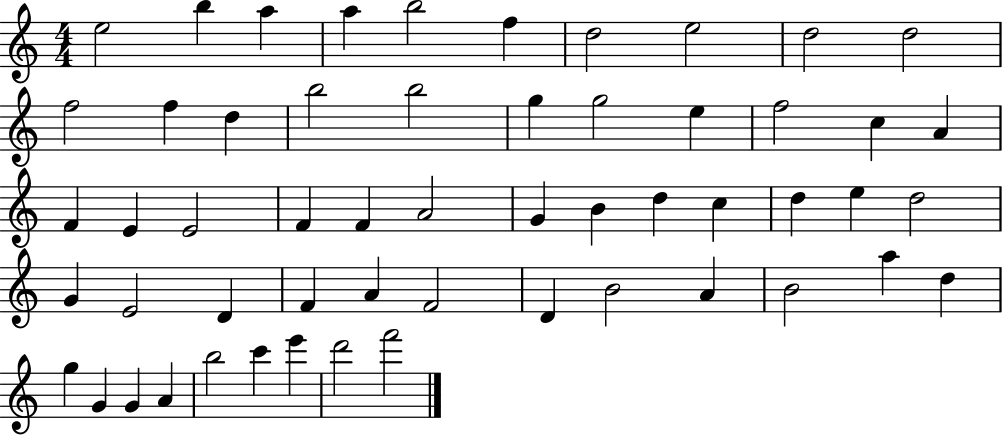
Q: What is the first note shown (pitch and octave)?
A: E5